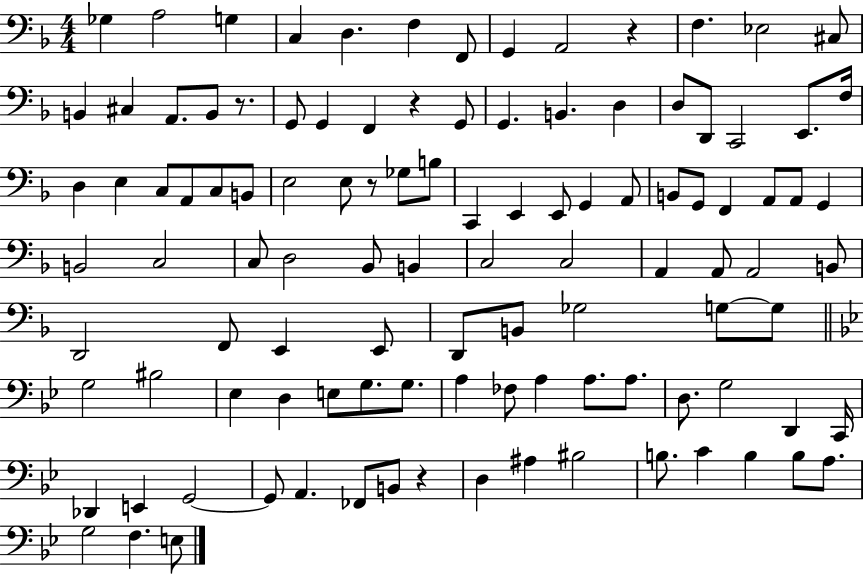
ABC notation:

X:1
T:
M:4/4
L:1/8
K:F clef=bass
_G,2 A,4 =G,2 | C,2 D,3 F,2 F,, | G,,2 A,,4 z2 | F,3 _E,4 ^C, |
=B,,2 ^C,2 A,,3/2 =B,, z3/2 | G,, G,,2 F,,2 z2 G,, | G,,3 =B,,3 D,2 | D, D,, C,,4 E,,3/2 F,/2 |
D,2 E,2 C, A,, C, =B,, | E,4 E, z _G, =B, | C,,2 E,,2 E,, G,,2 A,, | =B,, G,, F,,2 A,, A,, G,,2 |
=B,,4 C,4 | C, D,4 B,, =B,,2 | C,4 C,4 | A,,2 A,, A,,4 =B,, |
D,,4 F,, E,,2 E,, | D,, =B,, _G,4 =G,- =G, ||
K:Bb clef=bass
G,4 ^B,4 | E,2 D,2 =E, G,3/2 G,3/2 | A,2 _F, A,2 A,3/2 A,3/2 | D,3/2 G,4 D,,2 C,,/2 |
_D,,2 =E,,2 G,,4- | G,, A,,3 _F,, =B,, z2 | D,2 ^A,2 ^B,4 | =B,3/2 C2 =B,2 =B, A,3/2 |
G,4 F,3 =E, |]